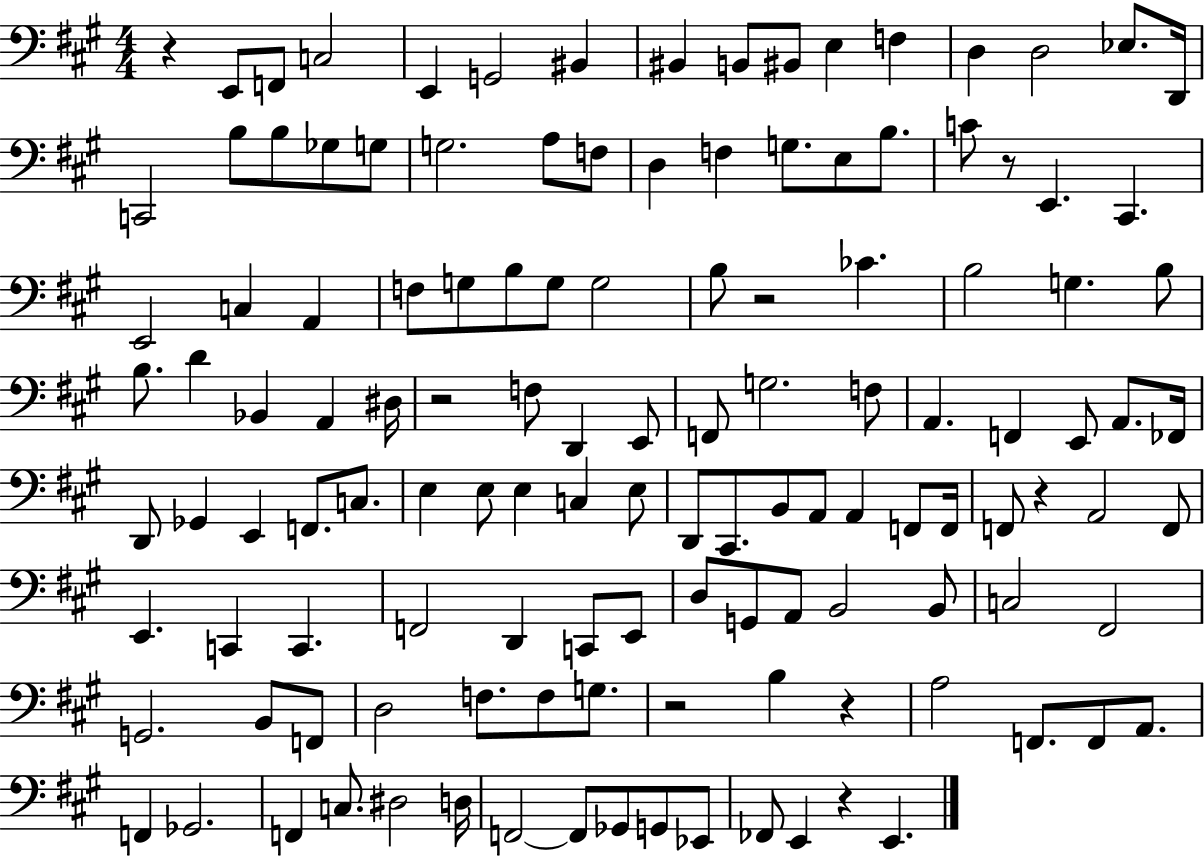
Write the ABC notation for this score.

X:1
T:
M:4/4
L:1/8
K:A clef=bass
z2 E,, =F,, =C,4 | E,,2 =G,,4 ^B,,2 | ^B,,2 =B,, ^B,, E,2 =F,2 | D,2 D,4 _E,3/2 D,,/2 |
=C,,4 B, B, _G, =G, | =G,6 A, =F, | D,2 =F,2 =G,3/2 E, B,3/2 | =C z E,,3 ^C,,3 |
E,,4 =C,2 A,,2 | =F, =G, B, =G, =G,4 | B, z4 _C3 | B,4 =G,3 B, |
B,3/2 D2 _B,,2 A,,2 ^D,/2 | z4 =F, D,,2 E,, | =F,, =G,6 =F, | A,,3 =F,,2 E,, A,,3/2 _F,,/2 |
D,, _G,,2 E,,2 =F,,3/2 =C,3/2 | E,2 E, E,2 =C,2 E, | D,, C,,3/2 B,, A,, A,,2 =F,, =F,,/2 | =F,, z2 A,,4 =F,, |
E,,3 =C,,2 =C,,3 | =F,,4 D,,2 =C,, E,, | D, =G,, A,, B,,4 B,, | =C,4 F,,4 |
=G,,6 B,, =F,, | D,4 =F,3/2 =F, =G,3/2 | z4 B,2 z2 | A,4 =F,,3/2 =F,, A,,3/2 |
=F,,2 _G,,6 | =F,,2 =C,3/2 ^D,4 =D,/2 | =F,,4- =F,, _G,, =G,, _E,, | _F,, E,,2 z2 E,,3 |]